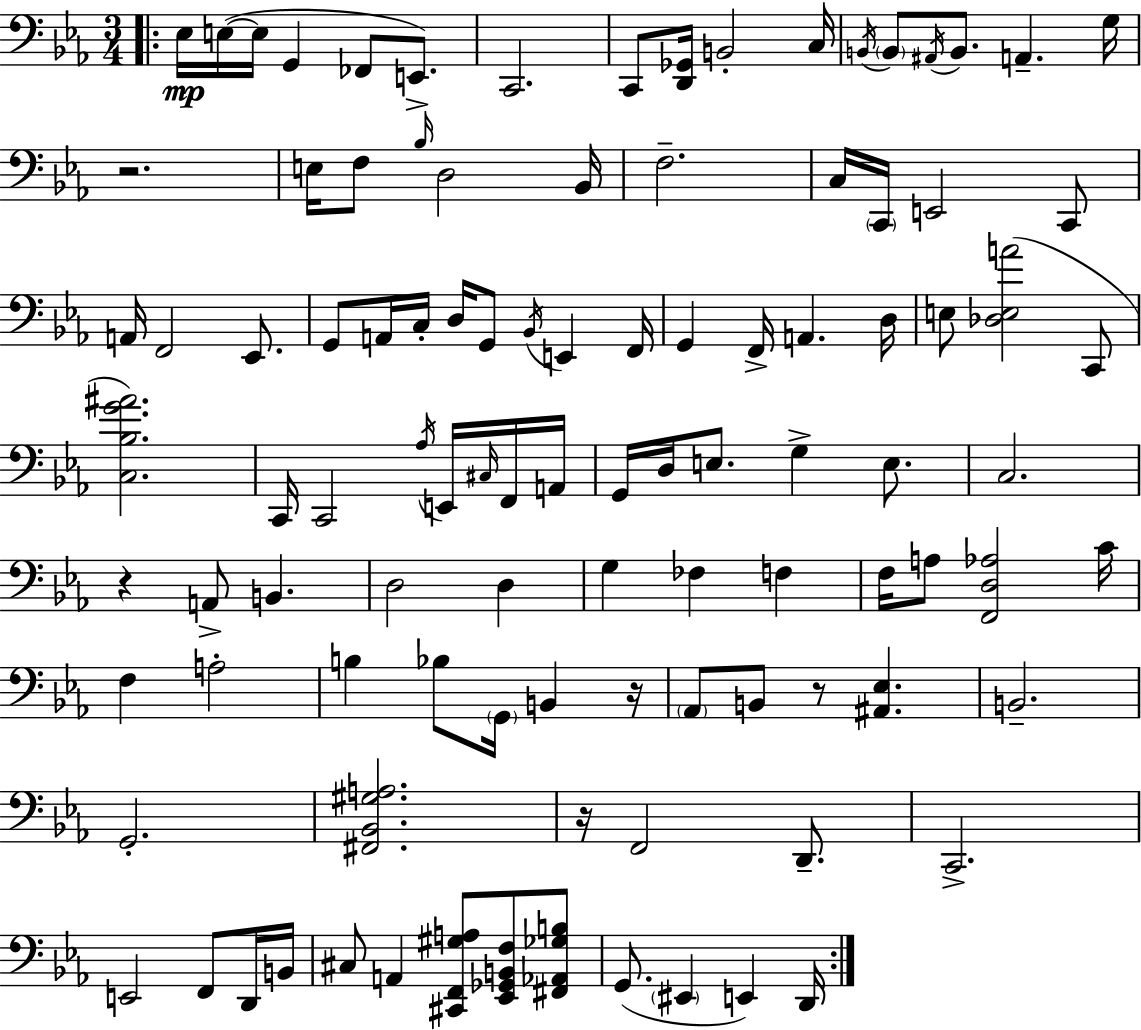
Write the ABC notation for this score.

X:1
T:
M:3/4
L:1/8
K:Eb clef=bass
|: !mp!E,/2 (=E,/2- =E,/2 G,,2 _F,, !accent!=E,,3/2) | C,,6 | C,, [D,,_G,,]/2 .=B,,4 C,/2 | {/=B,,/2} =B,, {/^A,,/2} =B,,3/2 !tenuto!=A,,3 G,/2 |
z6 | =E,/2 F, {B,/2} D,4 B,,/2 | !tenuto!F,6 | C,/2 C,,/2 =E,,4 C,, |
=A,,/2 F,,4 E,,3/2 | G,, =A,,/2 .C,/2 D,/2 G,, {/B,,/2} =E,,2 F,,/2 | G,,2 !accent!F,,/2 =A,,3 D,/2 | =E, ([_D,=E,=A]4 C,, |
[C,B,G^A]6) | C,,/2 C,,4 {/A,/2} =E,,/2 {^C,/2} F,,/2 =A,,/2 | G,,/2 D,/2 =E,3/2 !accent!G,2 =E,3/2 | C,6 |
z2 !accent!=A,, =B,,3 | D,4 D,2 | G,2 _F,2 =F,2 | F,/2 =A, [F,,D,_A,]4 C/2 |
F,2 .=A,4 | =B,2 _B, G,,/2 =B,,2 z/2 | A,, =B,, z [^A,,E,]3 | !tenuto!=B,,6 |
.G,,6 | [^F,,B,,^G,=A,]6 | z/2 F,,4 !tenuto!D,,3/2 | !accent!C,,6 |
=E,,4 F,, D,,/2 =B,,/2 | ^C, =A,,2 [^C,,F,,^G,=A,] [E,,_G,,=B,,F,] [^F,,_A,,_G,=B,] | (G,,3/2 ^E,,2 =E,,2) D,,/2 :|